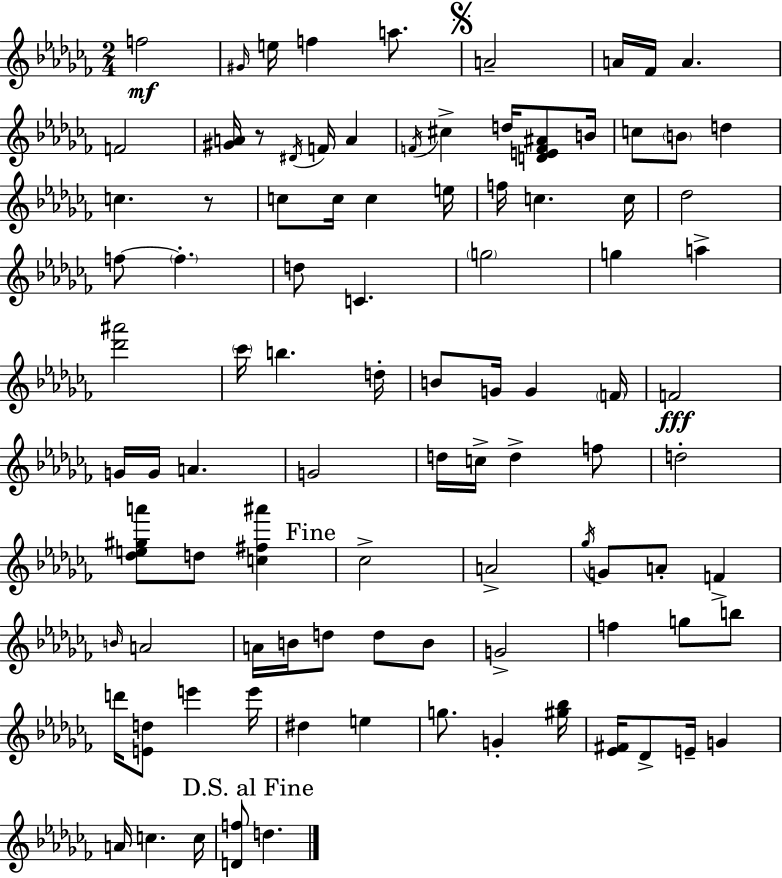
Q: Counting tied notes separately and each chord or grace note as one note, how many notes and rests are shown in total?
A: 96